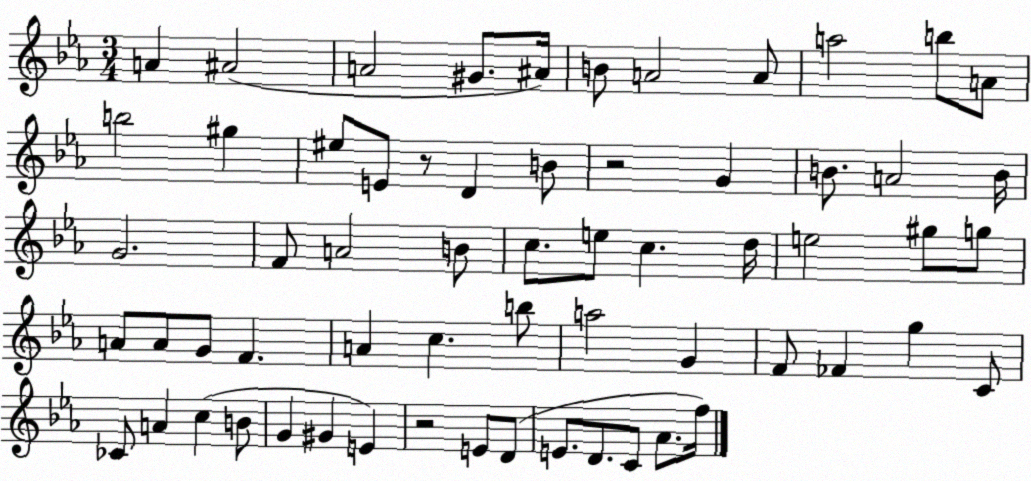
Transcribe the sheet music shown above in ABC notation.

X:1
T:
M:3/4
L:1/8
K:Eb
=A2 (^A4 | =A4 ^G3/2 ^A/2) | =B =A4 =A | =a4 =b =A |
=b4 ^g2 | ^e =E z D2 =B | z4 G2 | =B3/2 =A4 =B/2 |
G6 | F =A4 =B | c3/2 =e c3 d/2 | =e4 ^g =g |
=A =A G F3 | =A2 c3 =b | =a4 G2 | F _F2 g2 C |
_C =A2 (=c2 =B | G2 ^G2 =E2) | z4 =E (D | =E3/2 D3/2 C A3/2 f/2) |]